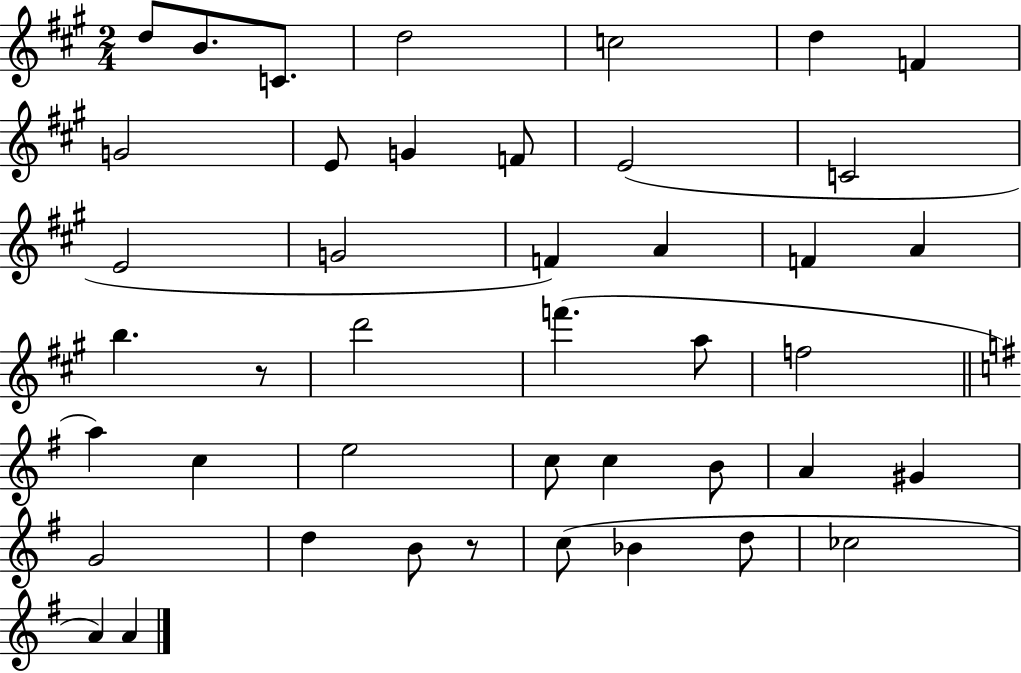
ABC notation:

X:1
T:
M:2/4
L:1/8
K:A
d B3/2 =C3/2 | d4 | =c4 | d2 =F2 |
=G4 | E =G2 =F | (E4 | =C4 |
E4 | =G4 | =F2) A2 | =F2 A2 |
b3 z | d'4 | (=f'3 a | =f4 ||
K:G
a2) c2 | e4 | c c2 B | A2 ^G2 |
G4 | d2 B z | (c _B2 d | _c4 |
A2) A2 |]